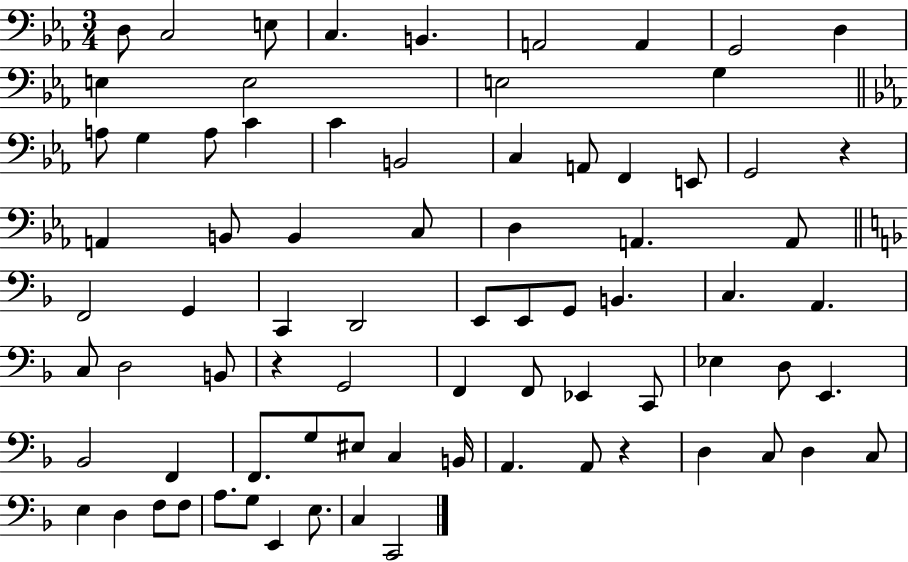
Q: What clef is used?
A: bass